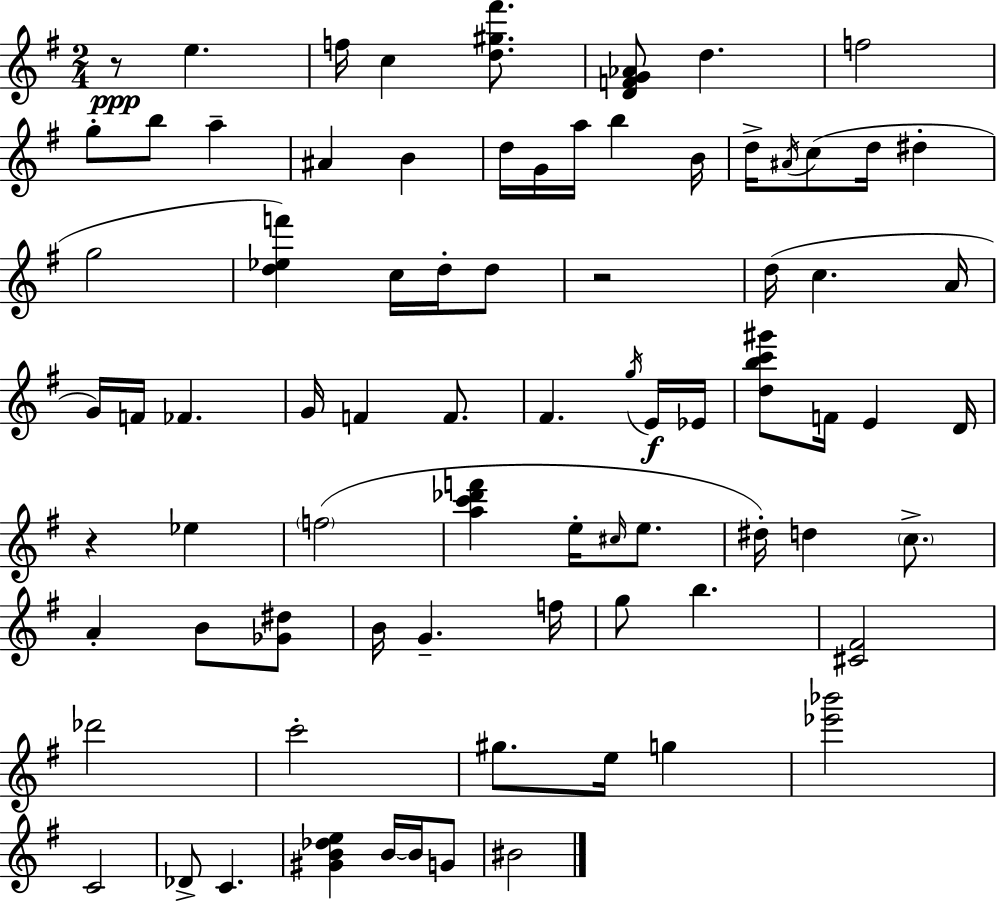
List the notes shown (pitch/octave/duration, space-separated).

R/e E5/q. F5/s C5/q [D5,G#5,F#6]/e. [D4,F4,G4,Ab4]/e D5/q. F5/h G5/e B5/e A5/q A#4/q B4/q D5/s G4/s A5/s B5/q B4/s D5/s {A#4/s} C5/e D5/s D#5/q G5/h [D5,Eb5,F6]/q C5/s D5/s D5/e R/h D5/s C5/q. A4/s G4/s F4/s Fb4/q. G4/s F4/q F4/e. F#4/q. {G5/s} E4/s Eb4/s [D5,B5,C6,G#6]/e F4/s E4/q D4/s R/q Eb5/q F5/h [A5,C6,Db6,F6]/q E5/s {C#5/s} E5/e. D#5/s D5/q C5/e. A4/q B4/e [Gb4,D#5]/e B4/s G4/q. F5/s G5/e B5/q. [C#4,F#4]/h Db6/h C6/h G#5/e. E5/s G5/q [Eb6,Bb6]/h C4/h Db4/e C4/q. [G#4,B4,Db5,E5]/q B4/s B4/s G4/e B#4/h